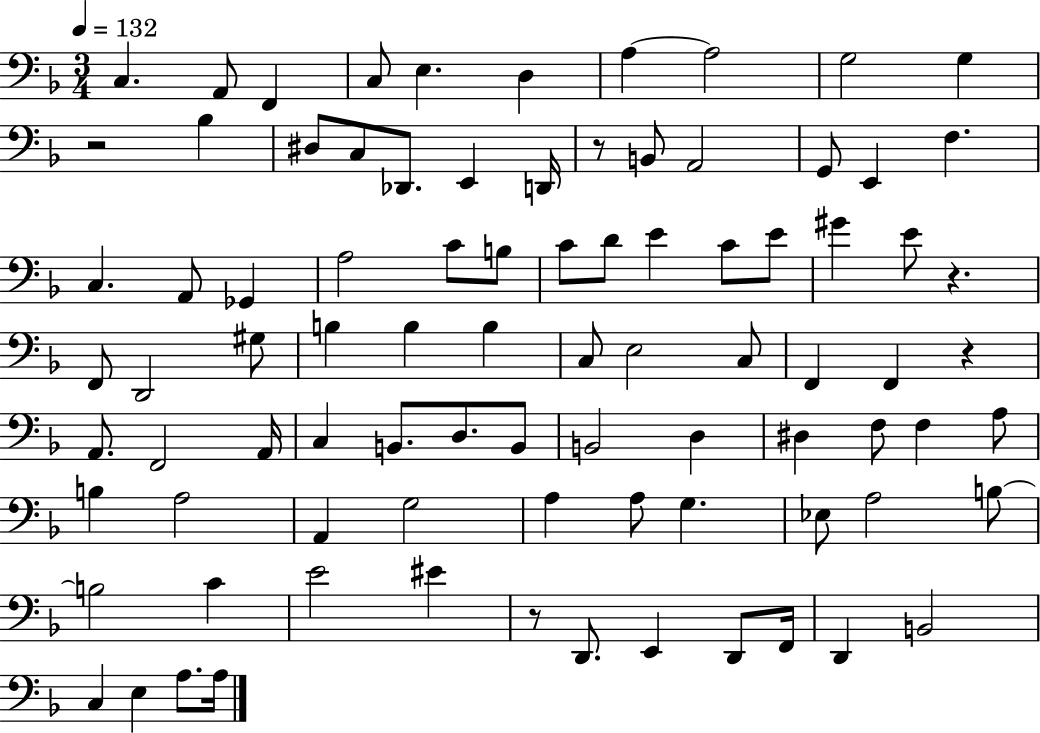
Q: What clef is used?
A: bass